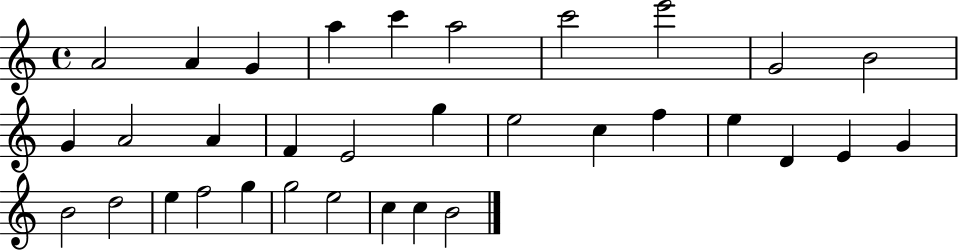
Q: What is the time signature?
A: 4/4